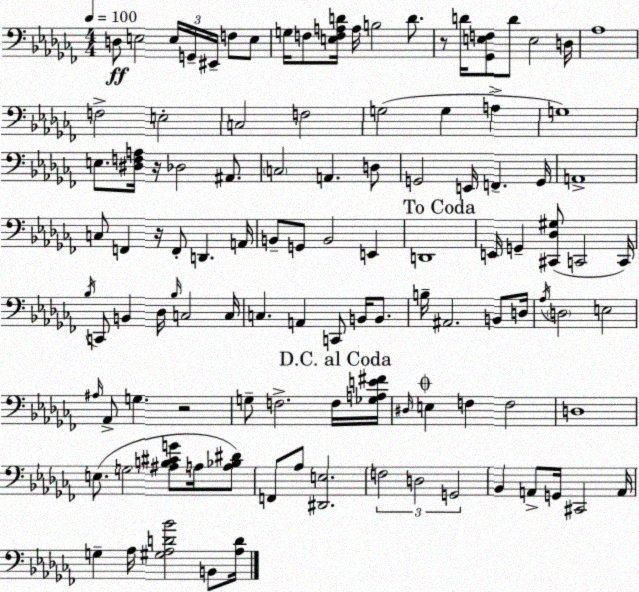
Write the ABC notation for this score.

X:1
T:
M:4/4
L:1/8
Q:1/4=100
K:Abm clef=bass
!ff!=D, =E,4 (3=E,/2 !tenuto!=G,,/2 !tenuto!^E,,/2 =F, =E, | =G,/2 =F, [=E,=F,=A,=D]/2 =A,/2 =B,4 =D3/2 | z =D/2 [G,,=E,=F,] =D =E,4 =D,/2 | A,8 |
!accent!=F,4 .=E,4 | =C,4 =F,4 | (=G,4 =G,2 !accent!=A,2 | =G,8) |
=E,3/2 [^D,=F,=A,]/2 z/2 _D,4 ^A,,3/2 | =C,4 =A,,3 =D, | =G,,4 =E,,/2 !tenuto!=F,,3 =G,,/2 | !accent!=A,,8 |
=C, =F,,2 z/2 .=F,, =D,,3 =A,,/2 | !tenuto!=B,, =G,, =B,,4 =E,,2 | =D,,8 "^To Coda"| =E,,/2 !tenuto!=G,,2 ([^C,,D,^G,] =C,,4 =C,,/2) |
{/B,/2} =C,, =B,,2 D,/2 {_B,/2} =C,4 =C,/2 | =C,3 =A,,2 =C,, =B,,/2 =B,,3/2 | !tenuto!=B,/2 ^A,,6 =B,, =D,/2 | {/A,/2} =D,4 =E,4 |
{^A,/2} !accent!_A,, =G,3 z4 | !tenuto!=G, !accent!=F,6 =F,/2 [_G,=A,=E^F]/2 "^D.C. al Coda"| {^D,/2} !coda!=E,2 =F,2 =F,4 | =D,8 |
(=E,3/2 =G,4 [^A,=B,^C=G] =A,/2 [=A,_B,^D]) | =F,, A, [^D,,=E,]6 | (3=F,4 =D,4 =G,,4 | B,,2 !accent!=A,, =G,,/2 ^C,,4 =A,,/2 |
!tenuto!=G,2 A,/2 [^G,A,=DB]4 =B,, [A,=D]/2 |]